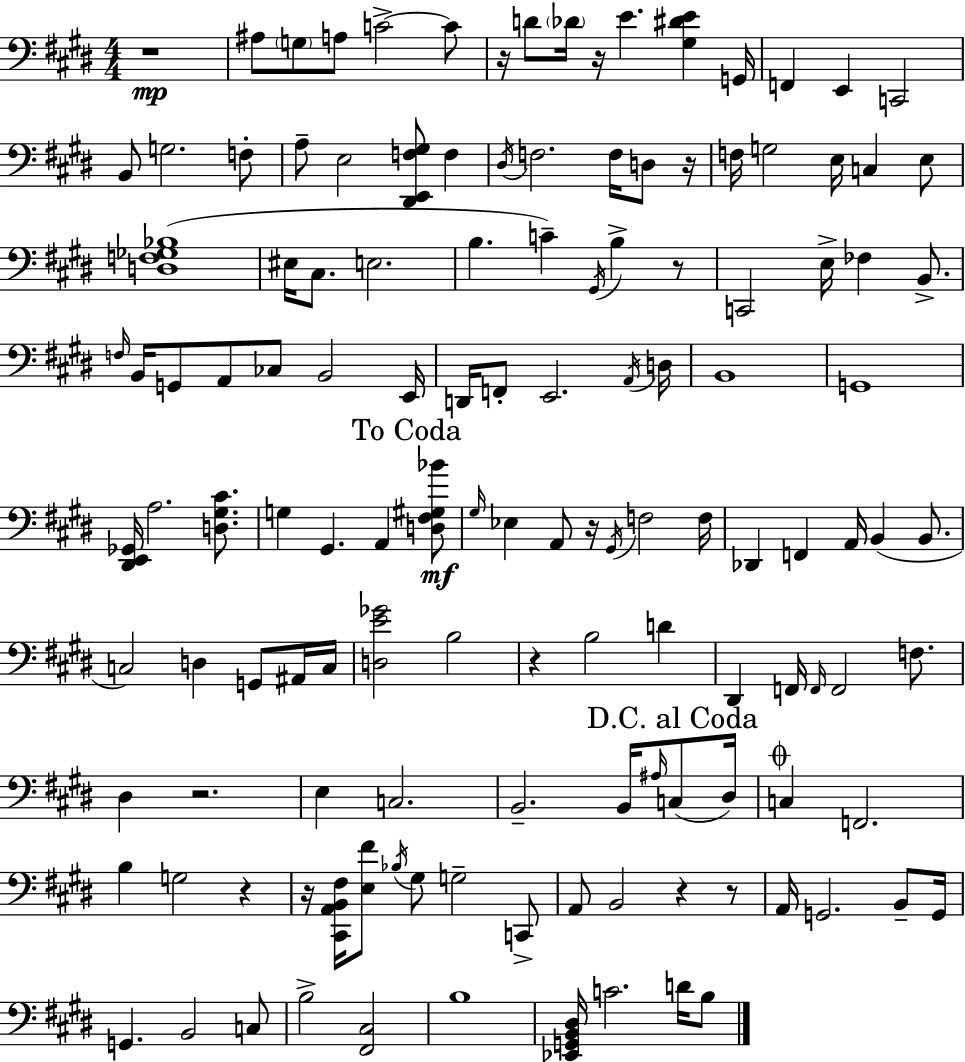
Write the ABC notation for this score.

X:1
T:
M:4/4
L:1/8
K:E clef=bass
!mp!z8 | ^A, =G, =A, !accent!=C4- =C | z/2 =D _D/2 z/2 E3 [G,^DE]2 =G,,/2 | =F,,2 E,,2 =C,,4 |
B,, =G,6 .=F, | !tenuto!A, E,4 [D,,E,,=F,G,] =F,2 | {/D,/2} =F,6 =F,/2 =D, z/2 | =F,/2 =G,4 E,/2 =C,2 E, |
([=D,=F,_G,_B,]8 | ^E,/2 C,3/2 =E,6 | B,3 !tenuto!=C2) {/G,,/2} !accent!B,2 z | =C,,4 !accent!E,/2 _F,2 !accent!B,,3/2 |
{=F,/2} B,,/2 =G,, A,, _C, B,,4 E,,/2 | =D,,/2 .=F,, E,,6 {/A,,/2} =D,/2 | B,,8 | =G,,8 |
[D,,E,,_G,,]/2 A,6 [=D,^G,C]3/2 | =G,2 ^G,,3 A,,2 !mf![=D,F,^G,_B] "^To Coda"| {G,/2} _E,2 A,, z/2 {/G,,/2} =F,4 =F,/2 | _D,,2 =F,,2 A,,/2 (B,,2 B,,3/2 |
=C,4) =D,2 =G,, ^A,,/2 =C,/2 | [=D,E_G]4 B,4 | z2 B,4 =D2 | D,,2 =F,,/2 {=F,,/2} =F,,4 =F,3/2 |
D,2 z6 | E,2 =C,6 | !tenuto!B,,6 B,,/2 {^A,/2} (=C, D,/2) "^D.C. al Coda"| !coda!=C,2 =F,,6 |
B,2 =G,4 z2 | z/2 [C,,A,,B,,F,]/2 [E,F] {/_B,/2} G, !tenuto!=G,4 !accent!=C,, | A,, B,,4 z2 z | A,,/2 =G,,6 !tenuto!B,, =G,,/2 |
=G,,3 B,,4 =C, | !accent!B,4 [F,,C,]4 | B,8 | [_E,,=G,,B,,D,]/2 =C6 =D/2 B, |]